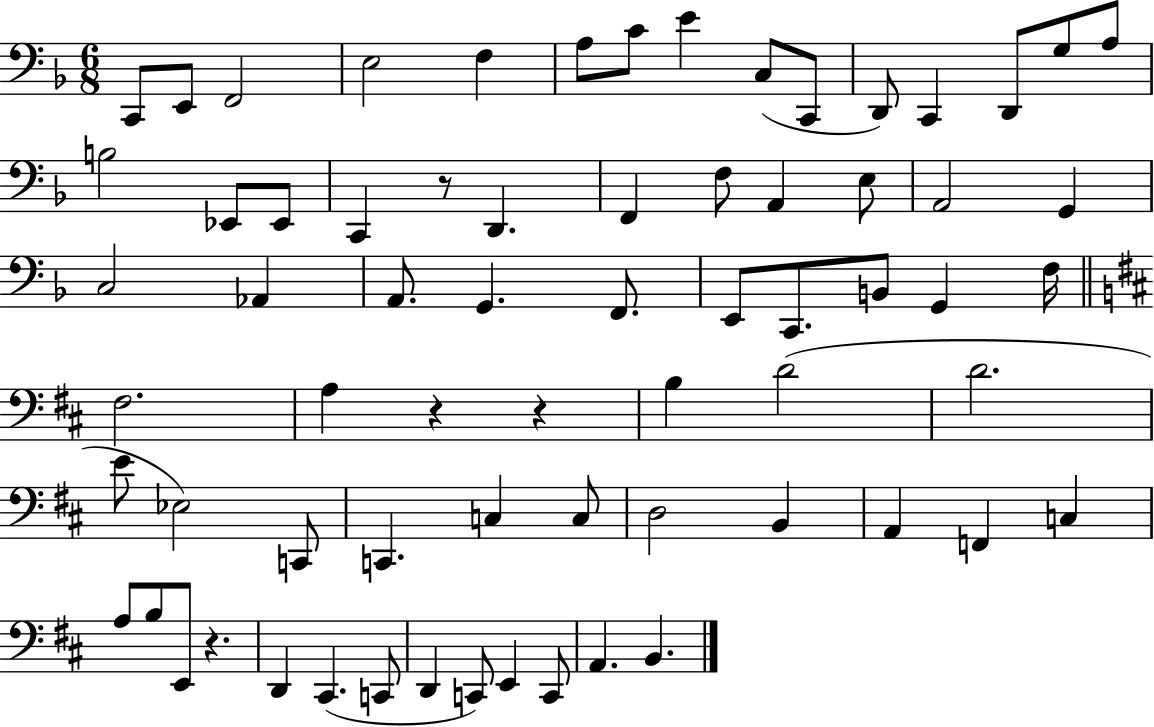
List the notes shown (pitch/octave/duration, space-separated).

C2/e E2/e F2/h E3/h F3/q A3/e C4/e E4/q C3/e C2/e D2/e C2/q D2/e G3/e A3/e B3/h Eb2/e Eb2/e C2/q R/e D2/q. F2/q F3/e A2/q E3/e A2/h G2/q C3/h Ab2/q A2/e. G2/q. F2/e. E2/e C2/e. B2/e G2/q F3/s F#3/h. A3/q R/q R/q B3/q D4/h D4/h. E4/e Eb3/h C2/e C2/q. C3/q C3/e D3/h B2/q A2/q F2/q C3/q A3/e B3/e E2/e R/q. D2/q C#2/q. C2/e D2/q C2/e E2/q C2/e A2/q. B2/q.